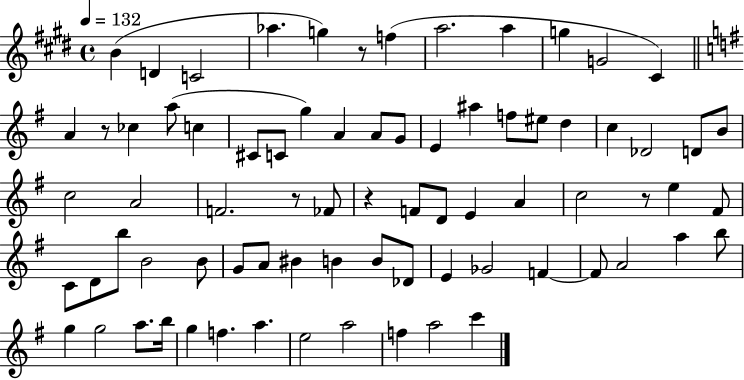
B4/q D4/q C4/h Ab5/q. G5/q R/e F5/q A5/h. A5/q G5/q G4/h C#4/q A4/q R/e Cb5/q A5/e C5/q C#4/e C4/e G5/q A4/q A4/e G4/e E4/q A#5/q F5/e E#5/e D5/q C5/q Db4/h D4/e B4/e C5/h A4/h F4/h. R/e Fb4/e R/q F4/e D4/e E4/q A4/q C5/h R/e E5/q F#4/e C4/e D4/e B5/e B4/h B4/e G4/e A4/e B#4/q B4/q B4/e Db4/e E4/q Gb4/h F4/q F4/e A4/h A5/q B5/e G5/q G5/h A5/e. B5/s G5/q F5/q. A5/q. E5/h A5/h F5/q A5/h C6/q